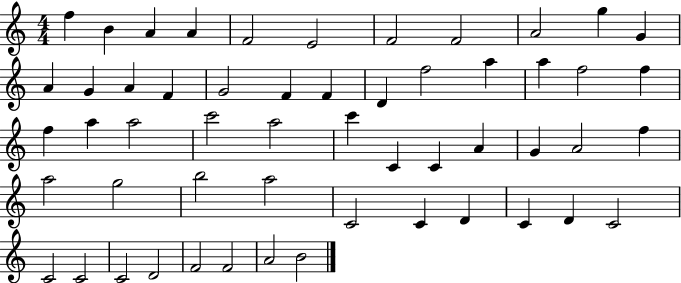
X:1
T:
M:4/4
L:1/8
K:C
f2 B2 A2 A2 | F4 E4 | F4 F4 | A4 g2 G2 |
A2 G2 A2 F2 | G4 F2 F2 | D2 f4 a2 | a2 f4 f2 |
f2 a2 a4 | c'4 a4 | c'2 C2 C2 A2 | G2 A4 f2 |
a4 g4 | b4 a4 | C4 C2 D2 | C2 D2 C4 |
C4 C4 | C4 D4 | F4 F4 | A4 B4 |]